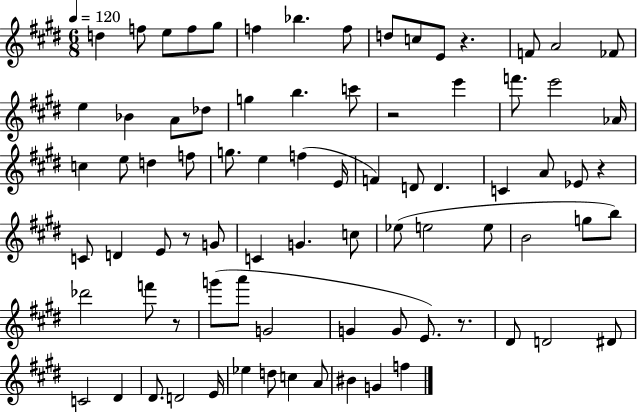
{
  \clef treble
  \numericTimeSignature
  \time 6/8
  \key e \major
  \tempo 4 = 120
  d''4 f''8 e''8 f''8 gis''8 | f''4 bes''4. f''8 | d''8 c''8 e'8 r4. | f'8 a'2 fes'8 | \break e''4 bes'4 a'8 des''8 | g''4 b''4. c'''8 | r2 e'''4 | f'''8. e'''2 aes'16 | \break c''4 e''8 d''4 f''8 | g''8. e''4 f''4( e'16 | f'4) d'8 d'4. | c'4 a'8 ees'8 r4 | \break c'8 d'4 e'8 r8 g'8 | c'4 g'4. c''8 | ees''8( e''2 e''8 | b'2 g''8 b''8) | \break des'''2 f'''8 r8 | g'''8( a'''8 g'2 | g'4 g'8 e'8.) r8. | dis'8 d'2 dis'8 | \break c'2 dis'4 | dis'8. d'2 e'16 | ees''4 d''8 c''4 a'8 | bis'4 g'4 f''4 | \break \bar "|."
}